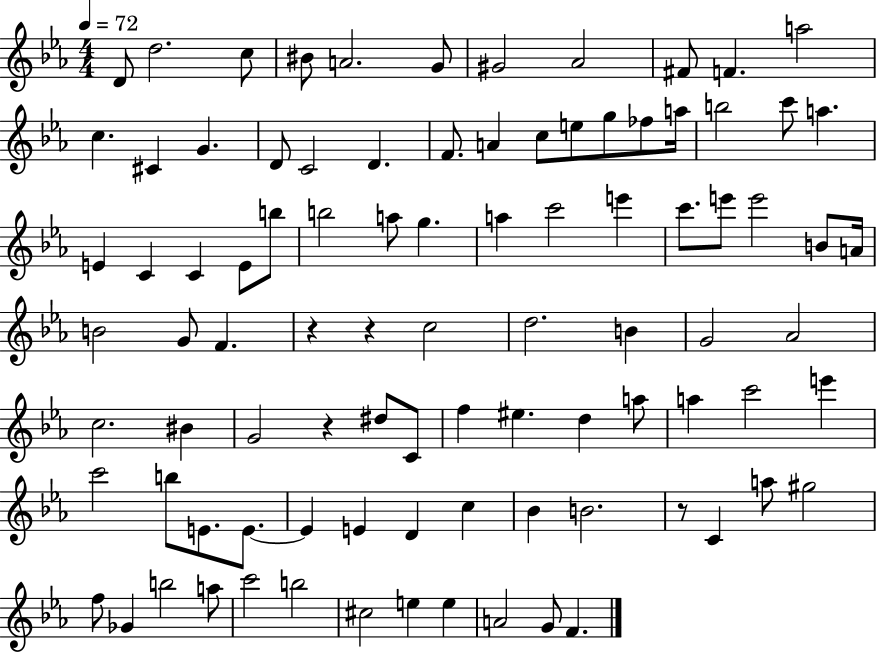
{
  \clef treble
  \numericTimeSignature
  \time 4/4
  \key ees \major
  \tempo 4 = 72
  d'8 d''2. c''8 | bis'8 a'2. g'8 | gis'2 aes'2 | fis'8 f'4. a''2 | \break c''4. cis'4 g'4. | d'8 c'2 d'4. | f'8. a'4 c''8 e''8 g''8 fes''8 a''16 | b''2 c'''8 a''4. | \break e'4 c'4 c'4 e'8 b''8 | b''2 a''8 g''4. | a''4 c'''2 e'''4 | c'''8. e'''8 e'''2 b'8 a'16 | \break b'2 g'8 f'4. | r4 r4 c''2 | d''2. b'4 | g'2 aes'2 | \break c''2. bis'4 | g'2 r4 dis''8 c'8 | f''4 eis''4. d''4 a''8 | a''4 c'''2 e'''4 | \break c'''2 b''8 e'8. e'8.~ | e'4 e'4 d'4 c''4 | bes'4 b'2. | r8 c'4 a''8 gis''2 | \break f''8 ges'4 b''2 a''8 | c'''2 b''2 | cis''2 e''4 e''4 | a'2 g'8 f'4. | \break \bar "|."
}